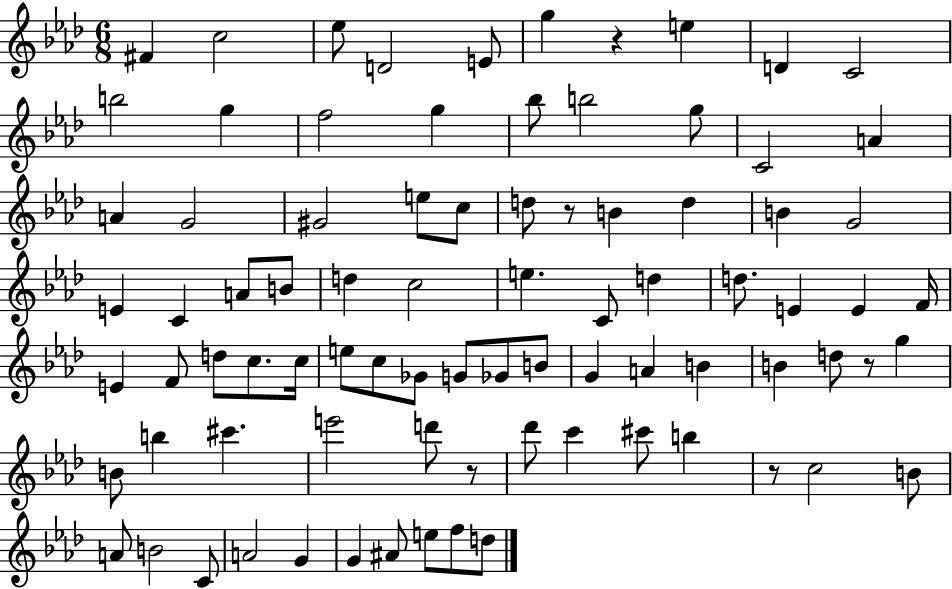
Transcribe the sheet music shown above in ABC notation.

X:1
T:
M:6/8
L:1/8
K:Ab
^F2 c4 | e =D4 =E | g2 z2 =e2 | =D2 C4 |
=b4 g2 | f4 g2 | b =b4 g | C4 =A2 |
=A2 G4 | ^G4 =e c | =d z =B2 =d2 | =B2 G4 |
=E2 C2 =A =B | =d2 c4 | =e3 C =d2 | =d3/2 =E2 =E2 F/2 |
=E2 F =d c3/2 c/2 | =e c _G =G _G =B | G2 =A2 =B2 | =B2 =d z g2 |
=B =b2 ^c'3 | =e'4 =d' z | d' c'2 ^c' =b2 | z c4 =B |
=A =B4 C | =A4 G2 | G2 ^A =e f =d |]